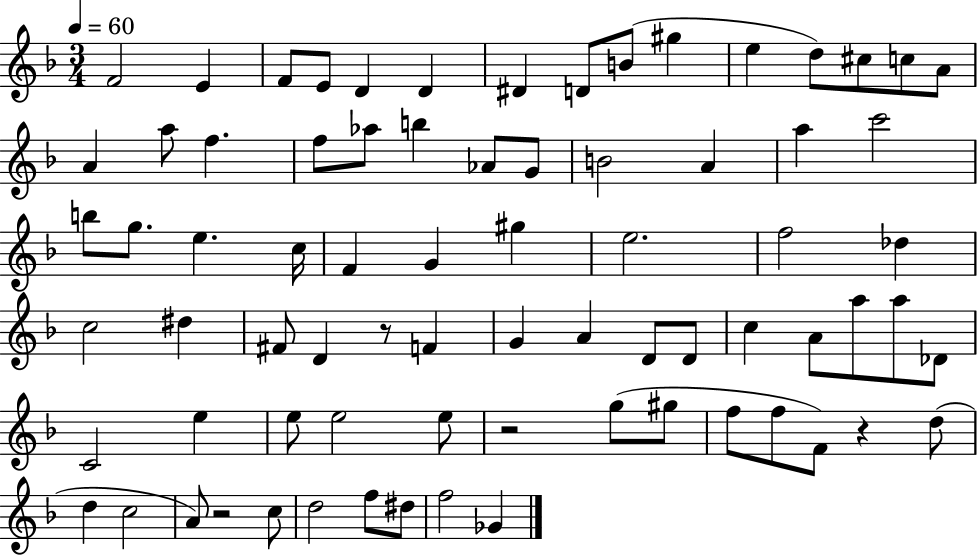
F4/h E4/q F4/e E4/e D4/q D4/q D#4/q D4/e B4/e G#5/q E5/q D5/e C#5/e C5/e A4/e A4/q A5/e F5/q. F5/e Ab5/e B5/q Ab4/e G4/e B4/h A4/q A5/q C6/h B5/e G5/e. E5/q. C5/s F4/q G4/q G#5/q E5/h. F5/h Db5/q C5/h D#5/q F#4/e D4/q R/e F4/q G4/q A4/q D4/e D4/e C5/q A4/e A5/e A5/e Db4/e C4/h E5/q E5/e E5/h E5/e R/h G5/e G#5/e F5/e F5/e F4/e R/q D5/e D5/q C5/h A4/e R/h C5/e D5/h F5/e D#5/e F5/h Gb4/q